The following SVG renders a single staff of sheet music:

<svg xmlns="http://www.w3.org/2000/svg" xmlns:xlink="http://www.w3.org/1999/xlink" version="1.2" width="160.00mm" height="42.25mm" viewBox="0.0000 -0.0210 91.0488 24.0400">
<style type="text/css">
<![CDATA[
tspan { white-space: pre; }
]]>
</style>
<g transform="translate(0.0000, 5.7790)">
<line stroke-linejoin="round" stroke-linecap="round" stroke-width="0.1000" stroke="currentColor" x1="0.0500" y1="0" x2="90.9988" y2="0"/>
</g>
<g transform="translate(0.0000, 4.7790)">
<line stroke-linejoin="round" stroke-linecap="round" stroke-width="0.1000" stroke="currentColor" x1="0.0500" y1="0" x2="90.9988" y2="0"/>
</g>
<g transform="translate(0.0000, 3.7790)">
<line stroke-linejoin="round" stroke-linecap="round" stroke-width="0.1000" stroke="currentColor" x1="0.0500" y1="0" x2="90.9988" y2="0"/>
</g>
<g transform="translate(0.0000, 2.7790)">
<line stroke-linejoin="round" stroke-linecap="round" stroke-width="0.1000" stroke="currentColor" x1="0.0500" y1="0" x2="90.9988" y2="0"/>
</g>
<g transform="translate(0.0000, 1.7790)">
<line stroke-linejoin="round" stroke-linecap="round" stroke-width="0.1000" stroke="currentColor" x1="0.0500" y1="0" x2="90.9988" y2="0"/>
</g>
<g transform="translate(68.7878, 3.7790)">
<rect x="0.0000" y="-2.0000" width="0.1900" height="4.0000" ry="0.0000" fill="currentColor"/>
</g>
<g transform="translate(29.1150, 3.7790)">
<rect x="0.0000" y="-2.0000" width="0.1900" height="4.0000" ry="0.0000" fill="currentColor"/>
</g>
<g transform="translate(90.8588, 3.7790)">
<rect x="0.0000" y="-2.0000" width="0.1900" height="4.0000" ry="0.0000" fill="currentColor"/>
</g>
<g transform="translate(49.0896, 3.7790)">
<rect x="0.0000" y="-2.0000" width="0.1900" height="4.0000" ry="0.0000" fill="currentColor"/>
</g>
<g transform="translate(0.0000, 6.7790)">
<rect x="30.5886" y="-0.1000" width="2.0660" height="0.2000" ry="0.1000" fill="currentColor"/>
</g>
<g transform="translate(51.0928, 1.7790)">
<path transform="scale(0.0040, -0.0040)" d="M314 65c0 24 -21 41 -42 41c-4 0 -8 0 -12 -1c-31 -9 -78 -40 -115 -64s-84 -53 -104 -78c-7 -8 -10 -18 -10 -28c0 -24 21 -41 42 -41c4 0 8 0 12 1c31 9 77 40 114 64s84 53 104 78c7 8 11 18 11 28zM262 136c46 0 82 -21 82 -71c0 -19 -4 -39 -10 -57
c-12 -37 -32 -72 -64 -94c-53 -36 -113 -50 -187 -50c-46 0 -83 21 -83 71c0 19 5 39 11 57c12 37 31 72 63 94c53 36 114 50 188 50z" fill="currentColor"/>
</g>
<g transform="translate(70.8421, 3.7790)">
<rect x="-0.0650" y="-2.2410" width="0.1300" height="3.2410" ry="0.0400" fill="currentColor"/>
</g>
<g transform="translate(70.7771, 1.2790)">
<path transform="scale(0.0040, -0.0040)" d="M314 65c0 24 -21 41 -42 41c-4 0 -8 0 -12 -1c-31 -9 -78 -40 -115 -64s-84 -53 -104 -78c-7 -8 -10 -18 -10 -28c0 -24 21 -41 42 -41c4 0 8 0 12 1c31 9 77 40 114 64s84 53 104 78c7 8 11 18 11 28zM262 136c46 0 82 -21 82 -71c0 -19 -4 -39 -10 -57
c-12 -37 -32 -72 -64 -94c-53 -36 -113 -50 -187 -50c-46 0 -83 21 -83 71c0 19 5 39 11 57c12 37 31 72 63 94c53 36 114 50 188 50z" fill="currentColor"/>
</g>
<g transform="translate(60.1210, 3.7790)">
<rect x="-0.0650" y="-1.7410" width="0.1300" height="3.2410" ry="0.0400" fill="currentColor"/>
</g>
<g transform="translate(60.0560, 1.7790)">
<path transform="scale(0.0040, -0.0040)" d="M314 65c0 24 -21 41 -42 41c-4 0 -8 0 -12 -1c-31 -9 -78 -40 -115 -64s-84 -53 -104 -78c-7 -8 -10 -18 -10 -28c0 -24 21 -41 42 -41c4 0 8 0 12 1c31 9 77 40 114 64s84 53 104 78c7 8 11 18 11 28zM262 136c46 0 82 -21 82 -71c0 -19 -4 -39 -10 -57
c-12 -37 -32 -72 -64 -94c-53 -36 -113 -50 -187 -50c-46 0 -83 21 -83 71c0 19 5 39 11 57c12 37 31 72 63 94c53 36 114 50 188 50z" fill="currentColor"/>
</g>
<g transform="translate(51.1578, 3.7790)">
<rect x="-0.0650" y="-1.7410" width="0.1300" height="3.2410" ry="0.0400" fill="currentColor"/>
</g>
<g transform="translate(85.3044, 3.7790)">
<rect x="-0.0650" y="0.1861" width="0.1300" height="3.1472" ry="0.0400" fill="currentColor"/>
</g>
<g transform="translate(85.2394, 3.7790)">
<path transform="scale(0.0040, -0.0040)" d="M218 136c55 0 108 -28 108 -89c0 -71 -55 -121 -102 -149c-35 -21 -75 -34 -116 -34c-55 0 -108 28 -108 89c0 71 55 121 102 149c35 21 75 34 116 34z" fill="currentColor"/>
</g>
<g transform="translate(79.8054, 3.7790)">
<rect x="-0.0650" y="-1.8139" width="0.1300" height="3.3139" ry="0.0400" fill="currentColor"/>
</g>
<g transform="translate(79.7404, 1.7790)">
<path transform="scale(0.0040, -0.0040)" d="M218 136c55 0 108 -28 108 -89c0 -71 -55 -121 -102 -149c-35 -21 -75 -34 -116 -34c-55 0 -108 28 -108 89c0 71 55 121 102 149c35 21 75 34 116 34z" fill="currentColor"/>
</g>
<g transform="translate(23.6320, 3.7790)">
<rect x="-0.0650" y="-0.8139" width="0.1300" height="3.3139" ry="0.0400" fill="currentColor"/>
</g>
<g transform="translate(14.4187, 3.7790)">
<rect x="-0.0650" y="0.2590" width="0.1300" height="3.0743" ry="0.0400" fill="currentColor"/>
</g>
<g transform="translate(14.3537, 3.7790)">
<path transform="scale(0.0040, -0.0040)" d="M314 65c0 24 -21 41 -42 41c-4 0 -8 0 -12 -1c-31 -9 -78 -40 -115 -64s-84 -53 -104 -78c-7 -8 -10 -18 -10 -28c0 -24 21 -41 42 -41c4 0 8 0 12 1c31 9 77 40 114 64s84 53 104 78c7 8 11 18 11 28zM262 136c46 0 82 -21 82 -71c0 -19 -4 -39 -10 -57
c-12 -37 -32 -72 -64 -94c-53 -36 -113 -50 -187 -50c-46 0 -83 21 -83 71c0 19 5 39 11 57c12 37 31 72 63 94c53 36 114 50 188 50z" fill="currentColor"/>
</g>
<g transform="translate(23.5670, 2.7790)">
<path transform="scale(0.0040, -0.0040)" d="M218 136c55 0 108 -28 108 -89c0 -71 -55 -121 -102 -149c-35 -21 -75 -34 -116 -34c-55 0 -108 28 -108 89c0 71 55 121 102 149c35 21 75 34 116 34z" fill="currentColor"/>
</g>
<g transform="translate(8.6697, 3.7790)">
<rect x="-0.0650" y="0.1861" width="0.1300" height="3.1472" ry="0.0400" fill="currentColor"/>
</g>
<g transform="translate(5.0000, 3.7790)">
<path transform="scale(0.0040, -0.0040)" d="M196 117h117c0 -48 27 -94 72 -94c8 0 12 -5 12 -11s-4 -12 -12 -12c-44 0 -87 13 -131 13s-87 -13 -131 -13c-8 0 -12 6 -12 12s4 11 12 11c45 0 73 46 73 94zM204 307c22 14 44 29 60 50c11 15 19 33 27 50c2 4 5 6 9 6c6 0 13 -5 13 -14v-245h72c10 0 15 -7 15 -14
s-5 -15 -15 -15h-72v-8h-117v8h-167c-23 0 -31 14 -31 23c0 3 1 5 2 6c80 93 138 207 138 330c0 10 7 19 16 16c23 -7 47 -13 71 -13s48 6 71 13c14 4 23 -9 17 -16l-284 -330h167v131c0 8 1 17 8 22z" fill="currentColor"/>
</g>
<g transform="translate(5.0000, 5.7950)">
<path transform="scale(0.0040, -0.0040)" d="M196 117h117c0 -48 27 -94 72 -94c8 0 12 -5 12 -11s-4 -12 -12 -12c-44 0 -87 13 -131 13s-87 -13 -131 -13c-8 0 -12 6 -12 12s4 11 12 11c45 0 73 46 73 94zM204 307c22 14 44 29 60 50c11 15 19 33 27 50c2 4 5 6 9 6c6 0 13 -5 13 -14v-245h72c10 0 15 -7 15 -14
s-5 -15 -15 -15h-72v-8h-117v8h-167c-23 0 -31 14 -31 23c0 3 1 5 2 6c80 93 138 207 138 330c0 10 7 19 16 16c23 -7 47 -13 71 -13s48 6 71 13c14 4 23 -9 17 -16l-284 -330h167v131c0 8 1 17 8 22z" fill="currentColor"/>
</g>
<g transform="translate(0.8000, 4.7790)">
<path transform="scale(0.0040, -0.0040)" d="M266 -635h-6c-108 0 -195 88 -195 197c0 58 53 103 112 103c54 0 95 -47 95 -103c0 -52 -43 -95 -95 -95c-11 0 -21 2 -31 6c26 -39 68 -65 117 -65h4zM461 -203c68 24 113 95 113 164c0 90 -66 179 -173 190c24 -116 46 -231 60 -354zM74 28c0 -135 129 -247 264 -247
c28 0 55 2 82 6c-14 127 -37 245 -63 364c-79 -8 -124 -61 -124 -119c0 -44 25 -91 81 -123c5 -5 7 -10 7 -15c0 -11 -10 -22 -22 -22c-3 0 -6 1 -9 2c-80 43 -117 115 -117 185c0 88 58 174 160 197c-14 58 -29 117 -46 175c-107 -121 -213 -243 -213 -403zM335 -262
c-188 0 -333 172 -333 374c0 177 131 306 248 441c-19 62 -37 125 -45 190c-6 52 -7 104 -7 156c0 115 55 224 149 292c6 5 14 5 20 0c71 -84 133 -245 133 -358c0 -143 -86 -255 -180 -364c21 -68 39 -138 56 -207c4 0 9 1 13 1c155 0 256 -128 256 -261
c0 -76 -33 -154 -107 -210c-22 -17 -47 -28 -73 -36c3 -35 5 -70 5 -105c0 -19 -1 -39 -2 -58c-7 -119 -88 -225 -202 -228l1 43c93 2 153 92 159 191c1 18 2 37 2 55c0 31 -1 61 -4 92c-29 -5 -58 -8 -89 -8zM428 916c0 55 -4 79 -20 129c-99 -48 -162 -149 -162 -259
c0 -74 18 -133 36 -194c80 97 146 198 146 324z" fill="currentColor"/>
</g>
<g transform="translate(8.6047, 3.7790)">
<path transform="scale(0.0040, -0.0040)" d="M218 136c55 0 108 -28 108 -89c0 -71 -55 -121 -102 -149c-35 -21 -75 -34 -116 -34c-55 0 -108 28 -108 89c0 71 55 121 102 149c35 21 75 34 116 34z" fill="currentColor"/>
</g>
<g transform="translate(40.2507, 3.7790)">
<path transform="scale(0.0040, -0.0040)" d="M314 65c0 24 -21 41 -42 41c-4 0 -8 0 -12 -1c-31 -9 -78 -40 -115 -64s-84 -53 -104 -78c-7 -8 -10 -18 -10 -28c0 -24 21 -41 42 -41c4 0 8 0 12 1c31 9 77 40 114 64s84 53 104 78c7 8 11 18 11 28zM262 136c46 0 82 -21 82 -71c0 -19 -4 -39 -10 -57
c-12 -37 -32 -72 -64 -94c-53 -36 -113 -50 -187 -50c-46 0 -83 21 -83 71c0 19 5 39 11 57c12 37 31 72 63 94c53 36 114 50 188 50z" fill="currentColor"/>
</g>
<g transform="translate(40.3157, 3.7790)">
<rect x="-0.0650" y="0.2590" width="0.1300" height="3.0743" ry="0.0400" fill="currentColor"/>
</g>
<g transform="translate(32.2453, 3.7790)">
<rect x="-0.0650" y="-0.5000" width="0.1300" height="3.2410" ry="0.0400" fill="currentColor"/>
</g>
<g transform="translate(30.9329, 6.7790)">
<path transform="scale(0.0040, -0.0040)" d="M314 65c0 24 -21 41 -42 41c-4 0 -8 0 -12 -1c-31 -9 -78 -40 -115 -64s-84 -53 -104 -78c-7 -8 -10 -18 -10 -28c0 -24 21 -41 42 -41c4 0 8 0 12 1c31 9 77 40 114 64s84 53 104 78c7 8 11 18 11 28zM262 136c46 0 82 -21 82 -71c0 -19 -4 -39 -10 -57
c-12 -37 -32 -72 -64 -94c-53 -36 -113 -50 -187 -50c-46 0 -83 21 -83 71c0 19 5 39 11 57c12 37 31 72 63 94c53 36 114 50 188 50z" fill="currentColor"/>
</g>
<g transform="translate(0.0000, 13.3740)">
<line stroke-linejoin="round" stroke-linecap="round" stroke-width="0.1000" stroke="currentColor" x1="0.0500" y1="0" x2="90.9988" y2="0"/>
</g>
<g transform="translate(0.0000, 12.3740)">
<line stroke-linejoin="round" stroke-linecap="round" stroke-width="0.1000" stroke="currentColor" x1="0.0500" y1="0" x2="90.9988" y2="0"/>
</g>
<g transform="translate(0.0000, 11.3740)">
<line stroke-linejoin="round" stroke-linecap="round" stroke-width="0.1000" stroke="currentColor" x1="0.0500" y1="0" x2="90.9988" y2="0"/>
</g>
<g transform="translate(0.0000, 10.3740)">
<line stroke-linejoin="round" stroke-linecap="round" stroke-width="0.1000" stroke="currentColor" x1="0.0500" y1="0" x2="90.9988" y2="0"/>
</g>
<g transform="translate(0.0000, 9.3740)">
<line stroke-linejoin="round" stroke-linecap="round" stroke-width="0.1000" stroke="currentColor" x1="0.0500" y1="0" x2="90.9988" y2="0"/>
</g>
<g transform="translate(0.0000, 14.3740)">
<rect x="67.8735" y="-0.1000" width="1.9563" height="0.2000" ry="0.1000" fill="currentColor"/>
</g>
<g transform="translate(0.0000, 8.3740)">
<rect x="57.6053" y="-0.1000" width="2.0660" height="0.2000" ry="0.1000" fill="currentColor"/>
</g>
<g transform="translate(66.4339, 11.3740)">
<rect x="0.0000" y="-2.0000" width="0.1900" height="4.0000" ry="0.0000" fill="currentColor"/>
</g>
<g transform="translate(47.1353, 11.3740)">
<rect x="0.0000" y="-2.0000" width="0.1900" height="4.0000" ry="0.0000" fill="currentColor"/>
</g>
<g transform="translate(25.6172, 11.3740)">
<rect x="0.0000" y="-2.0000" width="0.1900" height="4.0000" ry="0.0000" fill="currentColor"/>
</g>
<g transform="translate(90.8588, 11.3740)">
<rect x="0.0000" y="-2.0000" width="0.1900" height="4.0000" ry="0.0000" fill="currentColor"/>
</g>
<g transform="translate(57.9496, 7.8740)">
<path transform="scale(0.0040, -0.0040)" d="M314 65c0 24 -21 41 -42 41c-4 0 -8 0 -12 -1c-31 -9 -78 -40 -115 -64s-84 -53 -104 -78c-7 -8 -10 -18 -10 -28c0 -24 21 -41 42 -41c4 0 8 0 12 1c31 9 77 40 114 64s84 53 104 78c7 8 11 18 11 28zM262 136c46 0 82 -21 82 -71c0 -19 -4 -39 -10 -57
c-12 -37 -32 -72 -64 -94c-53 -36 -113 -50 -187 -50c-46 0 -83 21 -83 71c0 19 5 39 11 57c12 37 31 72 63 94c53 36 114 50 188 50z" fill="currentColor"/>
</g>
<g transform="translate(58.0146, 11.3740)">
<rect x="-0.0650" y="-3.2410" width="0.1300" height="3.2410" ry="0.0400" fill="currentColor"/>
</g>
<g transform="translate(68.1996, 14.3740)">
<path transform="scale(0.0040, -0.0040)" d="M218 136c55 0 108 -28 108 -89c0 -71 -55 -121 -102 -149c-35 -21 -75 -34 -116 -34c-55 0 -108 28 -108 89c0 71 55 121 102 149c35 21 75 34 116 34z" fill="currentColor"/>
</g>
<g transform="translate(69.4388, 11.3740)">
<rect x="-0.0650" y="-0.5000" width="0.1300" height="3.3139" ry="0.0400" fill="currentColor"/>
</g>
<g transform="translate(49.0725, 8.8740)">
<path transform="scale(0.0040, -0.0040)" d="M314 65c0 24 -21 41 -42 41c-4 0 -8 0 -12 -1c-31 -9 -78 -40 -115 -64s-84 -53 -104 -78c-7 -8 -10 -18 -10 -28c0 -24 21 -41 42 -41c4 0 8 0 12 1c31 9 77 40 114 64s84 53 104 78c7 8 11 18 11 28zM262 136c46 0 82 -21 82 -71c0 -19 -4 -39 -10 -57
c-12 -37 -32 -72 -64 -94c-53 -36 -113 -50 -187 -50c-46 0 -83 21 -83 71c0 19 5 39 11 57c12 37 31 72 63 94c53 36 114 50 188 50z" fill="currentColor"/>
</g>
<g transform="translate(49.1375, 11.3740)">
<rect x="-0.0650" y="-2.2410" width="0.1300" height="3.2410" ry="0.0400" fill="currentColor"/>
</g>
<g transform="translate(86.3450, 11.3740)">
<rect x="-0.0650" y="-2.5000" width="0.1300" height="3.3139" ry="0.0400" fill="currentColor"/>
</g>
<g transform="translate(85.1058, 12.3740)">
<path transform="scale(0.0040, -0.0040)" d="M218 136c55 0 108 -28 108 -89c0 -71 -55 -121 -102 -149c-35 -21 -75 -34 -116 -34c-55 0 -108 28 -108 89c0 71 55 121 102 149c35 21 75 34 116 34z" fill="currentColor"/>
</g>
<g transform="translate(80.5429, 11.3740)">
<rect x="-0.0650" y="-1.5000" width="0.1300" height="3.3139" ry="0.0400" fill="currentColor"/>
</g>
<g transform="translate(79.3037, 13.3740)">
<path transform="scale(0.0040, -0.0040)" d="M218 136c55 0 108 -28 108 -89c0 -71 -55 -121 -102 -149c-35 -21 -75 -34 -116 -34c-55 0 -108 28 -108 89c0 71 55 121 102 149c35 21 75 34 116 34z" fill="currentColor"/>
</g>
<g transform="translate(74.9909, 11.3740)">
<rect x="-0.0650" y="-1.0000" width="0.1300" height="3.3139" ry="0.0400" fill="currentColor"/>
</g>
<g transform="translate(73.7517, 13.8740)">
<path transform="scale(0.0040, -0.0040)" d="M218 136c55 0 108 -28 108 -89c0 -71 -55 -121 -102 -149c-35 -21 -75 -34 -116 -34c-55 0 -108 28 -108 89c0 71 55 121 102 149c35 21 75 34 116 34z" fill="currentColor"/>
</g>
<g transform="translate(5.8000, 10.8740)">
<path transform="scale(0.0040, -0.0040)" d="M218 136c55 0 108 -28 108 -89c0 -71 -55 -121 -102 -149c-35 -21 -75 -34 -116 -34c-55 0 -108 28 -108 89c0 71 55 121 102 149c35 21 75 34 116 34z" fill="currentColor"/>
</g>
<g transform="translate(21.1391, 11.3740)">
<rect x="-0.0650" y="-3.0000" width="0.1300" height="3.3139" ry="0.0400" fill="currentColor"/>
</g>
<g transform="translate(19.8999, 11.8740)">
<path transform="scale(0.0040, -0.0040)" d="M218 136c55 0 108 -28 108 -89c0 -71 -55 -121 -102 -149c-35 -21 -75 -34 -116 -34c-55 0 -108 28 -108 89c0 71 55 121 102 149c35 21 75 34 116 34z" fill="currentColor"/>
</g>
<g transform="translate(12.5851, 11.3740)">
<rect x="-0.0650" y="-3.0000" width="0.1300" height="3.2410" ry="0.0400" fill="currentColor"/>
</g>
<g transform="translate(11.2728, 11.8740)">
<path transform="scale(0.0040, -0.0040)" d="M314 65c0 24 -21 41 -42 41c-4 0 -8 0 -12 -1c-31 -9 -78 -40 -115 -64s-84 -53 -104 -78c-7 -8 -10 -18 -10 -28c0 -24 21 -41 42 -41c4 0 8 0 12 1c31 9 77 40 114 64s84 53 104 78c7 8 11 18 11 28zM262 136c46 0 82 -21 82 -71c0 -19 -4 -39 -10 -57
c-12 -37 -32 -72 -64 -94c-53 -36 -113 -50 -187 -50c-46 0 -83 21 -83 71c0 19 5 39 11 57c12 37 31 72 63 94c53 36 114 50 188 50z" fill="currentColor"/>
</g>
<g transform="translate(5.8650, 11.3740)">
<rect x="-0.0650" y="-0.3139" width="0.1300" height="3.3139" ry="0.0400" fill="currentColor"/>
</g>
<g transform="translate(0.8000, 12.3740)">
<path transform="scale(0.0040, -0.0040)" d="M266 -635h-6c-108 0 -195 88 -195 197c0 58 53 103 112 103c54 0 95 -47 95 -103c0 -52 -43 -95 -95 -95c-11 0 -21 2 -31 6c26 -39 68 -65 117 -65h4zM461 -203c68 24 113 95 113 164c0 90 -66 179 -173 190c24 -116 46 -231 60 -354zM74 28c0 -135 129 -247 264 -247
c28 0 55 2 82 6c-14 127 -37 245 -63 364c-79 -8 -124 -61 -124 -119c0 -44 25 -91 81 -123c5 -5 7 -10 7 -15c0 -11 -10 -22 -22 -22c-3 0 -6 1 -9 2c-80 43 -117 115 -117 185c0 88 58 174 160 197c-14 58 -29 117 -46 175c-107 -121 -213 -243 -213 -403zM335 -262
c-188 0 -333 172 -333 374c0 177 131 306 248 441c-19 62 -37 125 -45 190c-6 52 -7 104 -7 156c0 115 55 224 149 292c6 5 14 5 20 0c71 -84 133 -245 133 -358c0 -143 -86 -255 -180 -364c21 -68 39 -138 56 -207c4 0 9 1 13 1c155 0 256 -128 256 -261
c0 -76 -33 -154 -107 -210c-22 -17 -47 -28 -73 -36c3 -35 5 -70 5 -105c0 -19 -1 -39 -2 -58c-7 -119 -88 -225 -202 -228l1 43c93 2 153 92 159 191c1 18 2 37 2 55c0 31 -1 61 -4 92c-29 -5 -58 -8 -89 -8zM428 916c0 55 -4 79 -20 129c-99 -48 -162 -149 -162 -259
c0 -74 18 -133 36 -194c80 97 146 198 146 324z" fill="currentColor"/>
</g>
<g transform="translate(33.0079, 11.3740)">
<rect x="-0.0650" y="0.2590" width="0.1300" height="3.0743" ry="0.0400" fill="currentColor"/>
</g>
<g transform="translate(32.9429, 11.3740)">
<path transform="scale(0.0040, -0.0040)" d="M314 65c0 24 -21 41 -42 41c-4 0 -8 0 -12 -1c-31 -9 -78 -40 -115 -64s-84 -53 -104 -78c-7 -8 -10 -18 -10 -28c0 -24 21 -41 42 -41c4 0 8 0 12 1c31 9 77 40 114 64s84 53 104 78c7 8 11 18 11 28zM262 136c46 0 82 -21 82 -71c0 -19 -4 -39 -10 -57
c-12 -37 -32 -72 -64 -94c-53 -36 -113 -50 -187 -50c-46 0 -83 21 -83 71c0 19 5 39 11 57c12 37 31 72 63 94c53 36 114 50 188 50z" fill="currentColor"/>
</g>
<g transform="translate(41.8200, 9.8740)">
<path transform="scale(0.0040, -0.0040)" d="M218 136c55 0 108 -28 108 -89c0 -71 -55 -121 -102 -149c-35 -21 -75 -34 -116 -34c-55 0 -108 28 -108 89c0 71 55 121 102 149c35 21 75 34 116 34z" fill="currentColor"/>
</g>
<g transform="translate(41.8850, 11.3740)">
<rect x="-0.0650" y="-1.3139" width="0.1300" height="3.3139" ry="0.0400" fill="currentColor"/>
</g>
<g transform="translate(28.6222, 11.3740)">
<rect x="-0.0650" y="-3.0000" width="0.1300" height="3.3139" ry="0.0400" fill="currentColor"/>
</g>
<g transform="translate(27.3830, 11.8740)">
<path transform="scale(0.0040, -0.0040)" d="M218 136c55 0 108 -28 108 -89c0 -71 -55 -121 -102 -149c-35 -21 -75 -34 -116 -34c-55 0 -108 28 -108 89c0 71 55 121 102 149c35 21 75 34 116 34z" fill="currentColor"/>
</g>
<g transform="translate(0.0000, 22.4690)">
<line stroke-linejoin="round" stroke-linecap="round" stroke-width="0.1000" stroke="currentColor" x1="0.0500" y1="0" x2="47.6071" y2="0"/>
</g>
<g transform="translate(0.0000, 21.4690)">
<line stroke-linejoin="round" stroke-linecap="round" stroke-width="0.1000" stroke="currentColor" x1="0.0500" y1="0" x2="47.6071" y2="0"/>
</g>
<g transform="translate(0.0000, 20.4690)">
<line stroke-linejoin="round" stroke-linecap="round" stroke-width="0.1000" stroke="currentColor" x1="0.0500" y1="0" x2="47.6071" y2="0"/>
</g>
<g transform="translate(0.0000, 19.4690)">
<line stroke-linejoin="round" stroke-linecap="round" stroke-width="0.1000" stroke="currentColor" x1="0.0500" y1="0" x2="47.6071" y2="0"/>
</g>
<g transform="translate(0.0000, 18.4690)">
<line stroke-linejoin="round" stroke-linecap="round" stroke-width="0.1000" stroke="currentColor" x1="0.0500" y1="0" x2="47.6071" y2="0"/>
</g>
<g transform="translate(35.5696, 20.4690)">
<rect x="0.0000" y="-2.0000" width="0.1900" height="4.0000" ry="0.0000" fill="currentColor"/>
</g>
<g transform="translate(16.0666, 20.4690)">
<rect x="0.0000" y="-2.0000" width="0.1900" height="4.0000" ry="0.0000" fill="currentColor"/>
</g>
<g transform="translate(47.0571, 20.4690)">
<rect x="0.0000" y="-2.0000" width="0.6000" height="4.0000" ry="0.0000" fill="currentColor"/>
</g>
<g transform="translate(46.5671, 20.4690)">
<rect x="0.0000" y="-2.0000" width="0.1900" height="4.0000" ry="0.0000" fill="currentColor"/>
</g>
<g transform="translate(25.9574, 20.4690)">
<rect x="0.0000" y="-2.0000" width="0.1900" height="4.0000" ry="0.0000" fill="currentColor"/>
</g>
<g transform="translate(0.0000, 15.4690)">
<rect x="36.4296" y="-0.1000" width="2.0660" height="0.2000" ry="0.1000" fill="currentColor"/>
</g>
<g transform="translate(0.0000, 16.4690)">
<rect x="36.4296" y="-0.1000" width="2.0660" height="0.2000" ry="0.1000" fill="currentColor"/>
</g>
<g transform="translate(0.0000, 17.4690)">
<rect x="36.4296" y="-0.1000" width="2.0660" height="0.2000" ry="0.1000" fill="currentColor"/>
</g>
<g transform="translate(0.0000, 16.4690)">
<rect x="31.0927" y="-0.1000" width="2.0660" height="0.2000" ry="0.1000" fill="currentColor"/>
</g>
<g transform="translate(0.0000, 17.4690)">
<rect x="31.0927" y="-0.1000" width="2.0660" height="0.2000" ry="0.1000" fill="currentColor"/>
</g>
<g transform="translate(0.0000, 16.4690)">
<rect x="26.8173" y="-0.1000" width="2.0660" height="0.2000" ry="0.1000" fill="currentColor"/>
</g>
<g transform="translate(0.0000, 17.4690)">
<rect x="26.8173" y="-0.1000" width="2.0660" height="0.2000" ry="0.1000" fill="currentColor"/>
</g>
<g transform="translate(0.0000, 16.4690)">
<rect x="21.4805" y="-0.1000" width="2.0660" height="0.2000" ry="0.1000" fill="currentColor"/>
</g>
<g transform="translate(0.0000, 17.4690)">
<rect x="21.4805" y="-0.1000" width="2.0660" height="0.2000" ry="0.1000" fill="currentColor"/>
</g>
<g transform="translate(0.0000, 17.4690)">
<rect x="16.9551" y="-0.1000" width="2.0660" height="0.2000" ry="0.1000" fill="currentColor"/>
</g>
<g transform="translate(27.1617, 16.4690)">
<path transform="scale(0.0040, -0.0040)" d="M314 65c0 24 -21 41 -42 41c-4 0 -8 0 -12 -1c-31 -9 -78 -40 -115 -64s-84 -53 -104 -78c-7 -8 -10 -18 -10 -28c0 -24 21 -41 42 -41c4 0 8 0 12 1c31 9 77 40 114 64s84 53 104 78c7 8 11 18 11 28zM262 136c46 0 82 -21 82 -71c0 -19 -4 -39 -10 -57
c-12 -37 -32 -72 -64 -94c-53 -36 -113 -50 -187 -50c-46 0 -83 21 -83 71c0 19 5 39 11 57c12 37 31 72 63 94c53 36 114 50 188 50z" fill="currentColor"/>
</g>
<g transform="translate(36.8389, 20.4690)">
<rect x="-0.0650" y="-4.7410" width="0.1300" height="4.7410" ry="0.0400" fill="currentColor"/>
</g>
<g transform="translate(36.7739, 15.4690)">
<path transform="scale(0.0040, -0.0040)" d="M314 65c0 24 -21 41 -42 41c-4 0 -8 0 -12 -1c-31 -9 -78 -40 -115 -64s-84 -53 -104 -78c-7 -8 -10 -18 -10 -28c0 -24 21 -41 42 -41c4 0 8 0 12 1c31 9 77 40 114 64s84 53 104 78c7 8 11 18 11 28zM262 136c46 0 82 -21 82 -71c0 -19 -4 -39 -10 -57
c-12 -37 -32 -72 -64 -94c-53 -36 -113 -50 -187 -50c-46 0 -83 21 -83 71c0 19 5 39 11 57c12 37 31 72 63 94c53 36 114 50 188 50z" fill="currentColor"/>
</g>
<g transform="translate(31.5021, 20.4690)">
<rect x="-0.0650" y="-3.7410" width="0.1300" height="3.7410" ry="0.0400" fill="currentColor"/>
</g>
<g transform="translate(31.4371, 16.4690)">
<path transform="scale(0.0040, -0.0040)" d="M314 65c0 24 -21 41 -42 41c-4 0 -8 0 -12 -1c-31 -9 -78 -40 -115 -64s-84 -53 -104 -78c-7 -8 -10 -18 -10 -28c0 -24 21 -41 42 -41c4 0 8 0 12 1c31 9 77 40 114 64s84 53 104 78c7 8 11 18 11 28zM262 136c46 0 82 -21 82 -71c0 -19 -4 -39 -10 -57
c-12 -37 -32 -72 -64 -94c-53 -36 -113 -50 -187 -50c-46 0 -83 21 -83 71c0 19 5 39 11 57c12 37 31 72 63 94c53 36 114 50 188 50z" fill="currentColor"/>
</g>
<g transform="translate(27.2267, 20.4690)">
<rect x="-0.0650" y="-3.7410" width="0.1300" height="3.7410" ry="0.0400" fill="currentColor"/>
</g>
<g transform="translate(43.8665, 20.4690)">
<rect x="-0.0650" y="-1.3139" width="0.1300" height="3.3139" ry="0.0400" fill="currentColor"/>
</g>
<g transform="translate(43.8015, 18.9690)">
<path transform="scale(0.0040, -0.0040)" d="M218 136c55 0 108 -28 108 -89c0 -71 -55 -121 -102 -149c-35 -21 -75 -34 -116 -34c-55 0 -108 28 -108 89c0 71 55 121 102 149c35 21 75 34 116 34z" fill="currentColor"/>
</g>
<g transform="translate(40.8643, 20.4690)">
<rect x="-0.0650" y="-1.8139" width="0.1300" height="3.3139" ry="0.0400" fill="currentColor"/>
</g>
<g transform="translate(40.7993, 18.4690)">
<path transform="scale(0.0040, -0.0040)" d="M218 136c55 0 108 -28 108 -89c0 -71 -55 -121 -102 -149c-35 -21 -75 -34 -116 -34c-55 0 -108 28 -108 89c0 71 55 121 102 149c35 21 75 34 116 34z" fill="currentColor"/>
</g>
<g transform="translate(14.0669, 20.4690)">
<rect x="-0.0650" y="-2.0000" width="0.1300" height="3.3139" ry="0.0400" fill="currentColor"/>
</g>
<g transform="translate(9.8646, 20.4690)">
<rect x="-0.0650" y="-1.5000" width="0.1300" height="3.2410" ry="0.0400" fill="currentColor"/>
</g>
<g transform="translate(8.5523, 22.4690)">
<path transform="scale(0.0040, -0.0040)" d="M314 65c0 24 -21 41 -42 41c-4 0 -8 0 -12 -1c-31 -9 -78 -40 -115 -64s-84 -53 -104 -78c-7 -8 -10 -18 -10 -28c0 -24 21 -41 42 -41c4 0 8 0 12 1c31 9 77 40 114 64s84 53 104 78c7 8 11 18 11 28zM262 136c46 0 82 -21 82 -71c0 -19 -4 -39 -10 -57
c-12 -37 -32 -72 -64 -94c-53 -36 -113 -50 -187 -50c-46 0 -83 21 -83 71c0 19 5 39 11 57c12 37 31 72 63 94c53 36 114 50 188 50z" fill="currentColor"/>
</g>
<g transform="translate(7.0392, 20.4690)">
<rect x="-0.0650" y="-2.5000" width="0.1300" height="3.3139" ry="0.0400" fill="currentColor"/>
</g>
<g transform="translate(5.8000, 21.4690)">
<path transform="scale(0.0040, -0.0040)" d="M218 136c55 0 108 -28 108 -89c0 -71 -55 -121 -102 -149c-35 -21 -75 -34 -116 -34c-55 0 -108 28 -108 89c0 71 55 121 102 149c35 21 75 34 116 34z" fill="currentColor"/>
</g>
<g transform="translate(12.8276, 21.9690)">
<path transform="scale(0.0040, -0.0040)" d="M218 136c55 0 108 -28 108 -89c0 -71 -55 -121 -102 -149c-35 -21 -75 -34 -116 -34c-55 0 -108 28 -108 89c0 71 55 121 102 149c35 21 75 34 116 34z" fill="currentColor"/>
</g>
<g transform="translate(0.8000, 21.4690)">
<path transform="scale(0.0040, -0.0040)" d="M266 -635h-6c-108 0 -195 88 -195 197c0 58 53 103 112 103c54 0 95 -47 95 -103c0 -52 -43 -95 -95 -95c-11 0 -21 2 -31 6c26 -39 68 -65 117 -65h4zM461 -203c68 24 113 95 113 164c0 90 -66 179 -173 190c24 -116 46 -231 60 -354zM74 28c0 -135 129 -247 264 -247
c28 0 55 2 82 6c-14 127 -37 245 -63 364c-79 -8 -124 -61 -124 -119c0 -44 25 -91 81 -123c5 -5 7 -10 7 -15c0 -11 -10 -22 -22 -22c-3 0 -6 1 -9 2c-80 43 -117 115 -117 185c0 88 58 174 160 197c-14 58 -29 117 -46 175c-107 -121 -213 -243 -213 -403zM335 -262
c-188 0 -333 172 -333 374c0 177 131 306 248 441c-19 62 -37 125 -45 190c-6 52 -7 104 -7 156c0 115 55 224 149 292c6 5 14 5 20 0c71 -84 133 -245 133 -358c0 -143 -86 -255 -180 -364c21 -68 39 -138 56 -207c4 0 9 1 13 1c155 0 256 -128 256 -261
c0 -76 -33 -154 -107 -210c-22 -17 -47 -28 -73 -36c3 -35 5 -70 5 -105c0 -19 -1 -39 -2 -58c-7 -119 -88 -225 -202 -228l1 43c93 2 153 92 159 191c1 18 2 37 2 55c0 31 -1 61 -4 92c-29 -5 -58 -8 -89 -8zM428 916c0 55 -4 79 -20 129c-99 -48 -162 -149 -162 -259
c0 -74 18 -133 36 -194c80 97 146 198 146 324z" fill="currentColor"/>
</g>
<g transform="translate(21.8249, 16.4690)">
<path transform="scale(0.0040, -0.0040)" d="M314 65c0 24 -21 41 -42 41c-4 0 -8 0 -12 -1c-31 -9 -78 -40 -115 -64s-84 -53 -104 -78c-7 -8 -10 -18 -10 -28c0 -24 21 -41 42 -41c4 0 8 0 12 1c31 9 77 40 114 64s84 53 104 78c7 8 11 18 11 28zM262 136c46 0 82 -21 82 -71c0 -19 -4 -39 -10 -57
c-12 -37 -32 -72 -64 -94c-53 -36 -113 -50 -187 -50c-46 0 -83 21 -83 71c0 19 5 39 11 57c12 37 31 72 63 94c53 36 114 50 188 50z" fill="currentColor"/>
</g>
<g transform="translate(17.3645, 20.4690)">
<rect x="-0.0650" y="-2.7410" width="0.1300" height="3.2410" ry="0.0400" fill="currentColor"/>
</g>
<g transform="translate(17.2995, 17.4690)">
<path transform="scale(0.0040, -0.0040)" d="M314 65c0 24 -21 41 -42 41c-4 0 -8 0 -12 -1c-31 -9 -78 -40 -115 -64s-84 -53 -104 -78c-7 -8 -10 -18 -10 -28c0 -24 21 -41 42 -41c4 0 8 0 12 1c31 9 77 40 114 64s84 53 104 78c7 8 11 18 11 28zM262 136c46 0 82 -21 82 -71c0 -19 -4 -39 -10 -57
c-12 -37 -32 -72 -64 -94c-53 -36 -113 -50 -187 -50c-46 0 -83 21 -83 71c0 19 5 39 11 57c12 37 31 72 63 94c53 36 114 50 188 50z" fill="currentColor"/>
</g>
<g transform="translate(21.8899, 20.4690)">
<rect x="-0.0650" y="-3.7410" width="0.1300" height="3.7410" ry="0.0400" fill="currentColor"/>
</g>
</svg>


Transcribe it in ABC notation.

X:1
T:
M:4/4
L:1/8
K:C
B2 B4 d2 | C4 B4 | f4 f4 | g4 f2 B2 |
c2 A4 A2 | A2 B4 e2 | g4 b4 | C2 D2 E2 G2 |
G2 E4 F2 | a4 c'4 | c'4 c'4 | e'4 f2 e2 |]